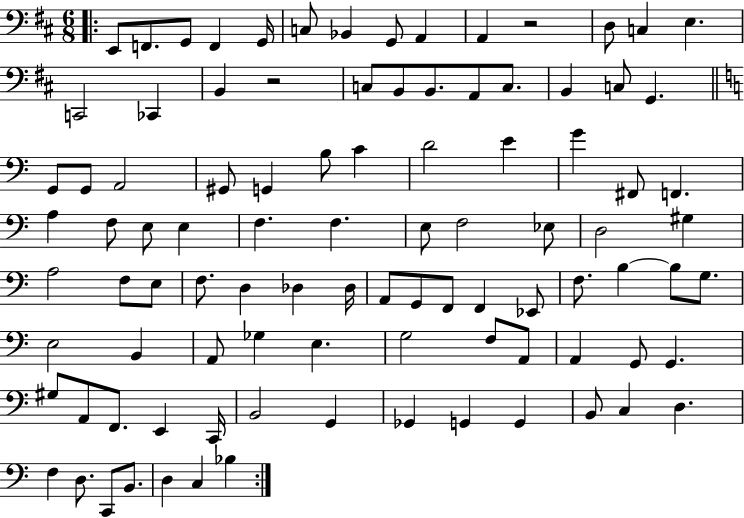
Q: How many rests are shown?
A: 2